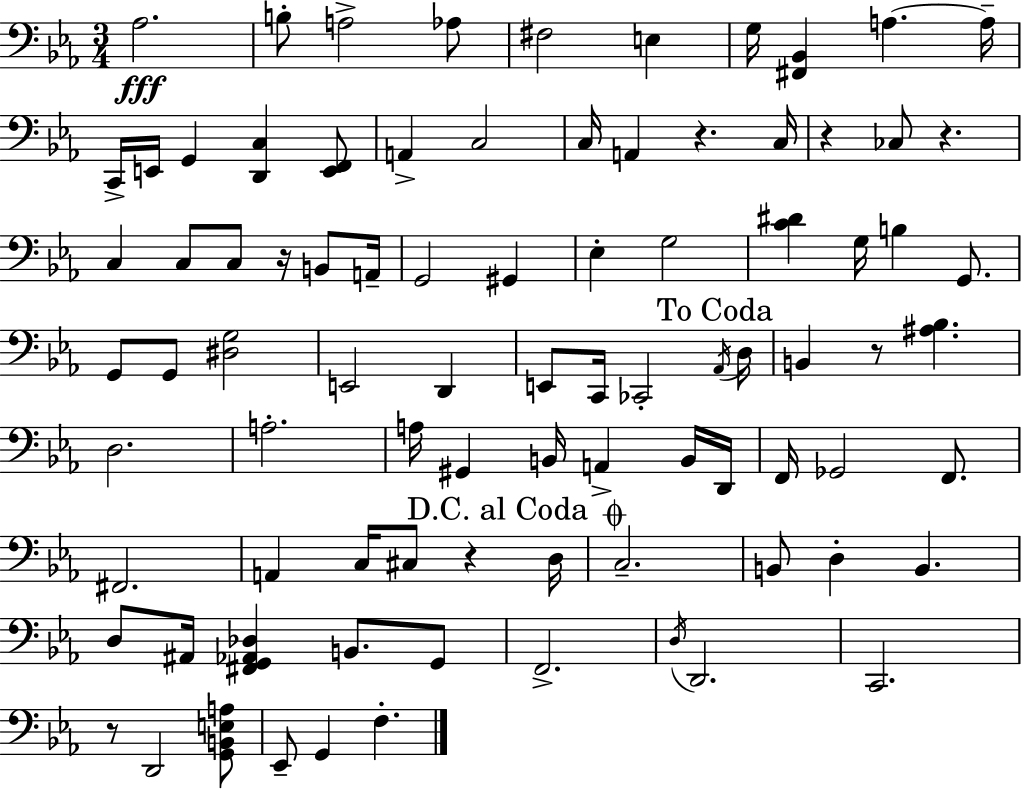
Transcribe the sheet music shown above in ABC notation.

X:1
T:
M:3/4
L:1/8
K:Cm clef=bass
!fff!A,6 | .=B, !accent!=A,4 _A, | ^F,4 =E,2 | G,/2 [^F,,B,,]2 =A,3- !tenuto!=A,/2 |
!accent!C,,/2 =E,,/2 G,,2 [D,,C,]2 [=E,,F,,] | !accent!=A,,2 C,4 | C,/2 =A,,2 z3 C,/2 | z2 _C, z3 |
C,2 C, C, z/2 =B,, !tenuto!=A,,/2 | G,,4 ^G,,2 | .E,2 G,4 | [C^D]2 G,/2 =B,2 G,,3/2 |
G,, G,, [^D,G,]4 | =E,,4 D,,2 | =E,, C,,/2 ._C,,4 {/A,,/2} D,/2 "^To Coda"| =B,,2 z [^A,_B,]3 |
D,6 | .=A,6 | =A,/2 ^G,,2 =B,,/2 !accent!=A,,2 =B,,/2 D,,/2 | F,,/2 _G,,4 F,,3/2 |
^F,,6 | =A,,2 C,/2 ^C, z2 D,/2 "^D.C. al Coda"| !coda!!tenuto!C,6 | =B,, .D,2 =B,,3 |
D, ^A,,/2 [^F,,G,,_A,,_D,]2 =B,,3/2 G,, | !accent!F,,6 | {/D,/2} D,,6 | C,,6 |
z D,,4 [G,,=B,,=E,=A,] | !tenuto!E,, G,,2 .F,3 |]